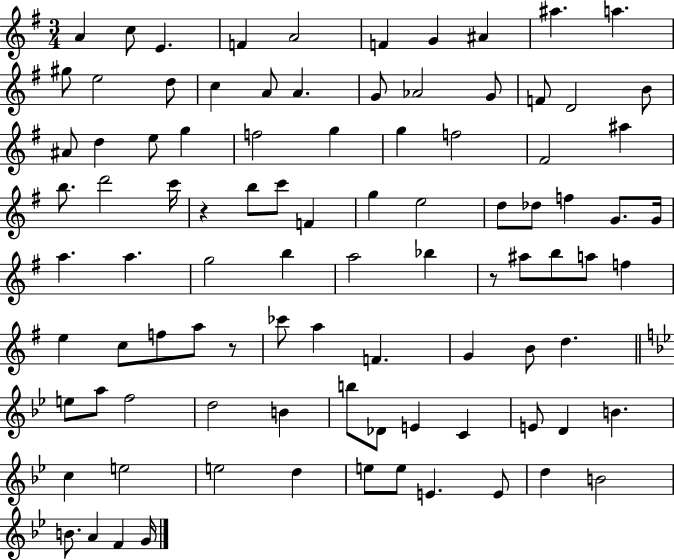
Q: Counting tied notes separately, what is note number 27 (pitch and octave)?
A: F5